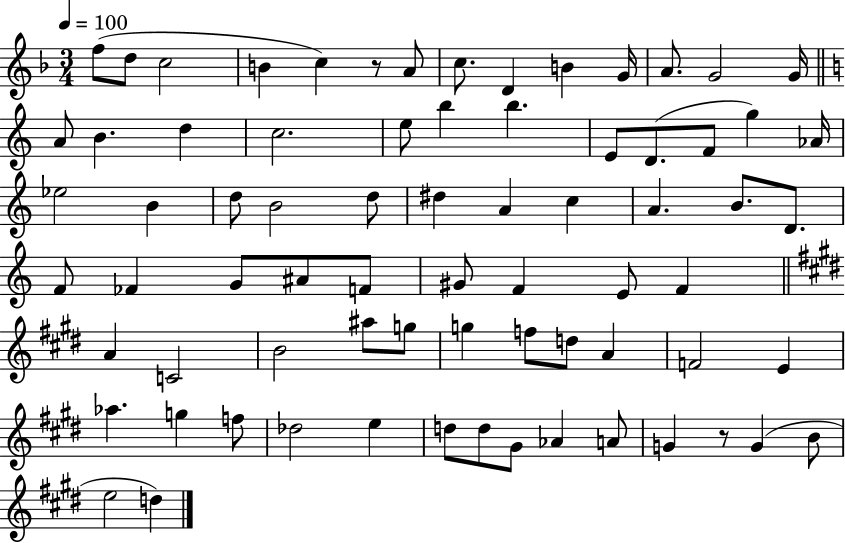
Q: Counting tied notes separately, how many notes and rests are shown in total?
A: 73